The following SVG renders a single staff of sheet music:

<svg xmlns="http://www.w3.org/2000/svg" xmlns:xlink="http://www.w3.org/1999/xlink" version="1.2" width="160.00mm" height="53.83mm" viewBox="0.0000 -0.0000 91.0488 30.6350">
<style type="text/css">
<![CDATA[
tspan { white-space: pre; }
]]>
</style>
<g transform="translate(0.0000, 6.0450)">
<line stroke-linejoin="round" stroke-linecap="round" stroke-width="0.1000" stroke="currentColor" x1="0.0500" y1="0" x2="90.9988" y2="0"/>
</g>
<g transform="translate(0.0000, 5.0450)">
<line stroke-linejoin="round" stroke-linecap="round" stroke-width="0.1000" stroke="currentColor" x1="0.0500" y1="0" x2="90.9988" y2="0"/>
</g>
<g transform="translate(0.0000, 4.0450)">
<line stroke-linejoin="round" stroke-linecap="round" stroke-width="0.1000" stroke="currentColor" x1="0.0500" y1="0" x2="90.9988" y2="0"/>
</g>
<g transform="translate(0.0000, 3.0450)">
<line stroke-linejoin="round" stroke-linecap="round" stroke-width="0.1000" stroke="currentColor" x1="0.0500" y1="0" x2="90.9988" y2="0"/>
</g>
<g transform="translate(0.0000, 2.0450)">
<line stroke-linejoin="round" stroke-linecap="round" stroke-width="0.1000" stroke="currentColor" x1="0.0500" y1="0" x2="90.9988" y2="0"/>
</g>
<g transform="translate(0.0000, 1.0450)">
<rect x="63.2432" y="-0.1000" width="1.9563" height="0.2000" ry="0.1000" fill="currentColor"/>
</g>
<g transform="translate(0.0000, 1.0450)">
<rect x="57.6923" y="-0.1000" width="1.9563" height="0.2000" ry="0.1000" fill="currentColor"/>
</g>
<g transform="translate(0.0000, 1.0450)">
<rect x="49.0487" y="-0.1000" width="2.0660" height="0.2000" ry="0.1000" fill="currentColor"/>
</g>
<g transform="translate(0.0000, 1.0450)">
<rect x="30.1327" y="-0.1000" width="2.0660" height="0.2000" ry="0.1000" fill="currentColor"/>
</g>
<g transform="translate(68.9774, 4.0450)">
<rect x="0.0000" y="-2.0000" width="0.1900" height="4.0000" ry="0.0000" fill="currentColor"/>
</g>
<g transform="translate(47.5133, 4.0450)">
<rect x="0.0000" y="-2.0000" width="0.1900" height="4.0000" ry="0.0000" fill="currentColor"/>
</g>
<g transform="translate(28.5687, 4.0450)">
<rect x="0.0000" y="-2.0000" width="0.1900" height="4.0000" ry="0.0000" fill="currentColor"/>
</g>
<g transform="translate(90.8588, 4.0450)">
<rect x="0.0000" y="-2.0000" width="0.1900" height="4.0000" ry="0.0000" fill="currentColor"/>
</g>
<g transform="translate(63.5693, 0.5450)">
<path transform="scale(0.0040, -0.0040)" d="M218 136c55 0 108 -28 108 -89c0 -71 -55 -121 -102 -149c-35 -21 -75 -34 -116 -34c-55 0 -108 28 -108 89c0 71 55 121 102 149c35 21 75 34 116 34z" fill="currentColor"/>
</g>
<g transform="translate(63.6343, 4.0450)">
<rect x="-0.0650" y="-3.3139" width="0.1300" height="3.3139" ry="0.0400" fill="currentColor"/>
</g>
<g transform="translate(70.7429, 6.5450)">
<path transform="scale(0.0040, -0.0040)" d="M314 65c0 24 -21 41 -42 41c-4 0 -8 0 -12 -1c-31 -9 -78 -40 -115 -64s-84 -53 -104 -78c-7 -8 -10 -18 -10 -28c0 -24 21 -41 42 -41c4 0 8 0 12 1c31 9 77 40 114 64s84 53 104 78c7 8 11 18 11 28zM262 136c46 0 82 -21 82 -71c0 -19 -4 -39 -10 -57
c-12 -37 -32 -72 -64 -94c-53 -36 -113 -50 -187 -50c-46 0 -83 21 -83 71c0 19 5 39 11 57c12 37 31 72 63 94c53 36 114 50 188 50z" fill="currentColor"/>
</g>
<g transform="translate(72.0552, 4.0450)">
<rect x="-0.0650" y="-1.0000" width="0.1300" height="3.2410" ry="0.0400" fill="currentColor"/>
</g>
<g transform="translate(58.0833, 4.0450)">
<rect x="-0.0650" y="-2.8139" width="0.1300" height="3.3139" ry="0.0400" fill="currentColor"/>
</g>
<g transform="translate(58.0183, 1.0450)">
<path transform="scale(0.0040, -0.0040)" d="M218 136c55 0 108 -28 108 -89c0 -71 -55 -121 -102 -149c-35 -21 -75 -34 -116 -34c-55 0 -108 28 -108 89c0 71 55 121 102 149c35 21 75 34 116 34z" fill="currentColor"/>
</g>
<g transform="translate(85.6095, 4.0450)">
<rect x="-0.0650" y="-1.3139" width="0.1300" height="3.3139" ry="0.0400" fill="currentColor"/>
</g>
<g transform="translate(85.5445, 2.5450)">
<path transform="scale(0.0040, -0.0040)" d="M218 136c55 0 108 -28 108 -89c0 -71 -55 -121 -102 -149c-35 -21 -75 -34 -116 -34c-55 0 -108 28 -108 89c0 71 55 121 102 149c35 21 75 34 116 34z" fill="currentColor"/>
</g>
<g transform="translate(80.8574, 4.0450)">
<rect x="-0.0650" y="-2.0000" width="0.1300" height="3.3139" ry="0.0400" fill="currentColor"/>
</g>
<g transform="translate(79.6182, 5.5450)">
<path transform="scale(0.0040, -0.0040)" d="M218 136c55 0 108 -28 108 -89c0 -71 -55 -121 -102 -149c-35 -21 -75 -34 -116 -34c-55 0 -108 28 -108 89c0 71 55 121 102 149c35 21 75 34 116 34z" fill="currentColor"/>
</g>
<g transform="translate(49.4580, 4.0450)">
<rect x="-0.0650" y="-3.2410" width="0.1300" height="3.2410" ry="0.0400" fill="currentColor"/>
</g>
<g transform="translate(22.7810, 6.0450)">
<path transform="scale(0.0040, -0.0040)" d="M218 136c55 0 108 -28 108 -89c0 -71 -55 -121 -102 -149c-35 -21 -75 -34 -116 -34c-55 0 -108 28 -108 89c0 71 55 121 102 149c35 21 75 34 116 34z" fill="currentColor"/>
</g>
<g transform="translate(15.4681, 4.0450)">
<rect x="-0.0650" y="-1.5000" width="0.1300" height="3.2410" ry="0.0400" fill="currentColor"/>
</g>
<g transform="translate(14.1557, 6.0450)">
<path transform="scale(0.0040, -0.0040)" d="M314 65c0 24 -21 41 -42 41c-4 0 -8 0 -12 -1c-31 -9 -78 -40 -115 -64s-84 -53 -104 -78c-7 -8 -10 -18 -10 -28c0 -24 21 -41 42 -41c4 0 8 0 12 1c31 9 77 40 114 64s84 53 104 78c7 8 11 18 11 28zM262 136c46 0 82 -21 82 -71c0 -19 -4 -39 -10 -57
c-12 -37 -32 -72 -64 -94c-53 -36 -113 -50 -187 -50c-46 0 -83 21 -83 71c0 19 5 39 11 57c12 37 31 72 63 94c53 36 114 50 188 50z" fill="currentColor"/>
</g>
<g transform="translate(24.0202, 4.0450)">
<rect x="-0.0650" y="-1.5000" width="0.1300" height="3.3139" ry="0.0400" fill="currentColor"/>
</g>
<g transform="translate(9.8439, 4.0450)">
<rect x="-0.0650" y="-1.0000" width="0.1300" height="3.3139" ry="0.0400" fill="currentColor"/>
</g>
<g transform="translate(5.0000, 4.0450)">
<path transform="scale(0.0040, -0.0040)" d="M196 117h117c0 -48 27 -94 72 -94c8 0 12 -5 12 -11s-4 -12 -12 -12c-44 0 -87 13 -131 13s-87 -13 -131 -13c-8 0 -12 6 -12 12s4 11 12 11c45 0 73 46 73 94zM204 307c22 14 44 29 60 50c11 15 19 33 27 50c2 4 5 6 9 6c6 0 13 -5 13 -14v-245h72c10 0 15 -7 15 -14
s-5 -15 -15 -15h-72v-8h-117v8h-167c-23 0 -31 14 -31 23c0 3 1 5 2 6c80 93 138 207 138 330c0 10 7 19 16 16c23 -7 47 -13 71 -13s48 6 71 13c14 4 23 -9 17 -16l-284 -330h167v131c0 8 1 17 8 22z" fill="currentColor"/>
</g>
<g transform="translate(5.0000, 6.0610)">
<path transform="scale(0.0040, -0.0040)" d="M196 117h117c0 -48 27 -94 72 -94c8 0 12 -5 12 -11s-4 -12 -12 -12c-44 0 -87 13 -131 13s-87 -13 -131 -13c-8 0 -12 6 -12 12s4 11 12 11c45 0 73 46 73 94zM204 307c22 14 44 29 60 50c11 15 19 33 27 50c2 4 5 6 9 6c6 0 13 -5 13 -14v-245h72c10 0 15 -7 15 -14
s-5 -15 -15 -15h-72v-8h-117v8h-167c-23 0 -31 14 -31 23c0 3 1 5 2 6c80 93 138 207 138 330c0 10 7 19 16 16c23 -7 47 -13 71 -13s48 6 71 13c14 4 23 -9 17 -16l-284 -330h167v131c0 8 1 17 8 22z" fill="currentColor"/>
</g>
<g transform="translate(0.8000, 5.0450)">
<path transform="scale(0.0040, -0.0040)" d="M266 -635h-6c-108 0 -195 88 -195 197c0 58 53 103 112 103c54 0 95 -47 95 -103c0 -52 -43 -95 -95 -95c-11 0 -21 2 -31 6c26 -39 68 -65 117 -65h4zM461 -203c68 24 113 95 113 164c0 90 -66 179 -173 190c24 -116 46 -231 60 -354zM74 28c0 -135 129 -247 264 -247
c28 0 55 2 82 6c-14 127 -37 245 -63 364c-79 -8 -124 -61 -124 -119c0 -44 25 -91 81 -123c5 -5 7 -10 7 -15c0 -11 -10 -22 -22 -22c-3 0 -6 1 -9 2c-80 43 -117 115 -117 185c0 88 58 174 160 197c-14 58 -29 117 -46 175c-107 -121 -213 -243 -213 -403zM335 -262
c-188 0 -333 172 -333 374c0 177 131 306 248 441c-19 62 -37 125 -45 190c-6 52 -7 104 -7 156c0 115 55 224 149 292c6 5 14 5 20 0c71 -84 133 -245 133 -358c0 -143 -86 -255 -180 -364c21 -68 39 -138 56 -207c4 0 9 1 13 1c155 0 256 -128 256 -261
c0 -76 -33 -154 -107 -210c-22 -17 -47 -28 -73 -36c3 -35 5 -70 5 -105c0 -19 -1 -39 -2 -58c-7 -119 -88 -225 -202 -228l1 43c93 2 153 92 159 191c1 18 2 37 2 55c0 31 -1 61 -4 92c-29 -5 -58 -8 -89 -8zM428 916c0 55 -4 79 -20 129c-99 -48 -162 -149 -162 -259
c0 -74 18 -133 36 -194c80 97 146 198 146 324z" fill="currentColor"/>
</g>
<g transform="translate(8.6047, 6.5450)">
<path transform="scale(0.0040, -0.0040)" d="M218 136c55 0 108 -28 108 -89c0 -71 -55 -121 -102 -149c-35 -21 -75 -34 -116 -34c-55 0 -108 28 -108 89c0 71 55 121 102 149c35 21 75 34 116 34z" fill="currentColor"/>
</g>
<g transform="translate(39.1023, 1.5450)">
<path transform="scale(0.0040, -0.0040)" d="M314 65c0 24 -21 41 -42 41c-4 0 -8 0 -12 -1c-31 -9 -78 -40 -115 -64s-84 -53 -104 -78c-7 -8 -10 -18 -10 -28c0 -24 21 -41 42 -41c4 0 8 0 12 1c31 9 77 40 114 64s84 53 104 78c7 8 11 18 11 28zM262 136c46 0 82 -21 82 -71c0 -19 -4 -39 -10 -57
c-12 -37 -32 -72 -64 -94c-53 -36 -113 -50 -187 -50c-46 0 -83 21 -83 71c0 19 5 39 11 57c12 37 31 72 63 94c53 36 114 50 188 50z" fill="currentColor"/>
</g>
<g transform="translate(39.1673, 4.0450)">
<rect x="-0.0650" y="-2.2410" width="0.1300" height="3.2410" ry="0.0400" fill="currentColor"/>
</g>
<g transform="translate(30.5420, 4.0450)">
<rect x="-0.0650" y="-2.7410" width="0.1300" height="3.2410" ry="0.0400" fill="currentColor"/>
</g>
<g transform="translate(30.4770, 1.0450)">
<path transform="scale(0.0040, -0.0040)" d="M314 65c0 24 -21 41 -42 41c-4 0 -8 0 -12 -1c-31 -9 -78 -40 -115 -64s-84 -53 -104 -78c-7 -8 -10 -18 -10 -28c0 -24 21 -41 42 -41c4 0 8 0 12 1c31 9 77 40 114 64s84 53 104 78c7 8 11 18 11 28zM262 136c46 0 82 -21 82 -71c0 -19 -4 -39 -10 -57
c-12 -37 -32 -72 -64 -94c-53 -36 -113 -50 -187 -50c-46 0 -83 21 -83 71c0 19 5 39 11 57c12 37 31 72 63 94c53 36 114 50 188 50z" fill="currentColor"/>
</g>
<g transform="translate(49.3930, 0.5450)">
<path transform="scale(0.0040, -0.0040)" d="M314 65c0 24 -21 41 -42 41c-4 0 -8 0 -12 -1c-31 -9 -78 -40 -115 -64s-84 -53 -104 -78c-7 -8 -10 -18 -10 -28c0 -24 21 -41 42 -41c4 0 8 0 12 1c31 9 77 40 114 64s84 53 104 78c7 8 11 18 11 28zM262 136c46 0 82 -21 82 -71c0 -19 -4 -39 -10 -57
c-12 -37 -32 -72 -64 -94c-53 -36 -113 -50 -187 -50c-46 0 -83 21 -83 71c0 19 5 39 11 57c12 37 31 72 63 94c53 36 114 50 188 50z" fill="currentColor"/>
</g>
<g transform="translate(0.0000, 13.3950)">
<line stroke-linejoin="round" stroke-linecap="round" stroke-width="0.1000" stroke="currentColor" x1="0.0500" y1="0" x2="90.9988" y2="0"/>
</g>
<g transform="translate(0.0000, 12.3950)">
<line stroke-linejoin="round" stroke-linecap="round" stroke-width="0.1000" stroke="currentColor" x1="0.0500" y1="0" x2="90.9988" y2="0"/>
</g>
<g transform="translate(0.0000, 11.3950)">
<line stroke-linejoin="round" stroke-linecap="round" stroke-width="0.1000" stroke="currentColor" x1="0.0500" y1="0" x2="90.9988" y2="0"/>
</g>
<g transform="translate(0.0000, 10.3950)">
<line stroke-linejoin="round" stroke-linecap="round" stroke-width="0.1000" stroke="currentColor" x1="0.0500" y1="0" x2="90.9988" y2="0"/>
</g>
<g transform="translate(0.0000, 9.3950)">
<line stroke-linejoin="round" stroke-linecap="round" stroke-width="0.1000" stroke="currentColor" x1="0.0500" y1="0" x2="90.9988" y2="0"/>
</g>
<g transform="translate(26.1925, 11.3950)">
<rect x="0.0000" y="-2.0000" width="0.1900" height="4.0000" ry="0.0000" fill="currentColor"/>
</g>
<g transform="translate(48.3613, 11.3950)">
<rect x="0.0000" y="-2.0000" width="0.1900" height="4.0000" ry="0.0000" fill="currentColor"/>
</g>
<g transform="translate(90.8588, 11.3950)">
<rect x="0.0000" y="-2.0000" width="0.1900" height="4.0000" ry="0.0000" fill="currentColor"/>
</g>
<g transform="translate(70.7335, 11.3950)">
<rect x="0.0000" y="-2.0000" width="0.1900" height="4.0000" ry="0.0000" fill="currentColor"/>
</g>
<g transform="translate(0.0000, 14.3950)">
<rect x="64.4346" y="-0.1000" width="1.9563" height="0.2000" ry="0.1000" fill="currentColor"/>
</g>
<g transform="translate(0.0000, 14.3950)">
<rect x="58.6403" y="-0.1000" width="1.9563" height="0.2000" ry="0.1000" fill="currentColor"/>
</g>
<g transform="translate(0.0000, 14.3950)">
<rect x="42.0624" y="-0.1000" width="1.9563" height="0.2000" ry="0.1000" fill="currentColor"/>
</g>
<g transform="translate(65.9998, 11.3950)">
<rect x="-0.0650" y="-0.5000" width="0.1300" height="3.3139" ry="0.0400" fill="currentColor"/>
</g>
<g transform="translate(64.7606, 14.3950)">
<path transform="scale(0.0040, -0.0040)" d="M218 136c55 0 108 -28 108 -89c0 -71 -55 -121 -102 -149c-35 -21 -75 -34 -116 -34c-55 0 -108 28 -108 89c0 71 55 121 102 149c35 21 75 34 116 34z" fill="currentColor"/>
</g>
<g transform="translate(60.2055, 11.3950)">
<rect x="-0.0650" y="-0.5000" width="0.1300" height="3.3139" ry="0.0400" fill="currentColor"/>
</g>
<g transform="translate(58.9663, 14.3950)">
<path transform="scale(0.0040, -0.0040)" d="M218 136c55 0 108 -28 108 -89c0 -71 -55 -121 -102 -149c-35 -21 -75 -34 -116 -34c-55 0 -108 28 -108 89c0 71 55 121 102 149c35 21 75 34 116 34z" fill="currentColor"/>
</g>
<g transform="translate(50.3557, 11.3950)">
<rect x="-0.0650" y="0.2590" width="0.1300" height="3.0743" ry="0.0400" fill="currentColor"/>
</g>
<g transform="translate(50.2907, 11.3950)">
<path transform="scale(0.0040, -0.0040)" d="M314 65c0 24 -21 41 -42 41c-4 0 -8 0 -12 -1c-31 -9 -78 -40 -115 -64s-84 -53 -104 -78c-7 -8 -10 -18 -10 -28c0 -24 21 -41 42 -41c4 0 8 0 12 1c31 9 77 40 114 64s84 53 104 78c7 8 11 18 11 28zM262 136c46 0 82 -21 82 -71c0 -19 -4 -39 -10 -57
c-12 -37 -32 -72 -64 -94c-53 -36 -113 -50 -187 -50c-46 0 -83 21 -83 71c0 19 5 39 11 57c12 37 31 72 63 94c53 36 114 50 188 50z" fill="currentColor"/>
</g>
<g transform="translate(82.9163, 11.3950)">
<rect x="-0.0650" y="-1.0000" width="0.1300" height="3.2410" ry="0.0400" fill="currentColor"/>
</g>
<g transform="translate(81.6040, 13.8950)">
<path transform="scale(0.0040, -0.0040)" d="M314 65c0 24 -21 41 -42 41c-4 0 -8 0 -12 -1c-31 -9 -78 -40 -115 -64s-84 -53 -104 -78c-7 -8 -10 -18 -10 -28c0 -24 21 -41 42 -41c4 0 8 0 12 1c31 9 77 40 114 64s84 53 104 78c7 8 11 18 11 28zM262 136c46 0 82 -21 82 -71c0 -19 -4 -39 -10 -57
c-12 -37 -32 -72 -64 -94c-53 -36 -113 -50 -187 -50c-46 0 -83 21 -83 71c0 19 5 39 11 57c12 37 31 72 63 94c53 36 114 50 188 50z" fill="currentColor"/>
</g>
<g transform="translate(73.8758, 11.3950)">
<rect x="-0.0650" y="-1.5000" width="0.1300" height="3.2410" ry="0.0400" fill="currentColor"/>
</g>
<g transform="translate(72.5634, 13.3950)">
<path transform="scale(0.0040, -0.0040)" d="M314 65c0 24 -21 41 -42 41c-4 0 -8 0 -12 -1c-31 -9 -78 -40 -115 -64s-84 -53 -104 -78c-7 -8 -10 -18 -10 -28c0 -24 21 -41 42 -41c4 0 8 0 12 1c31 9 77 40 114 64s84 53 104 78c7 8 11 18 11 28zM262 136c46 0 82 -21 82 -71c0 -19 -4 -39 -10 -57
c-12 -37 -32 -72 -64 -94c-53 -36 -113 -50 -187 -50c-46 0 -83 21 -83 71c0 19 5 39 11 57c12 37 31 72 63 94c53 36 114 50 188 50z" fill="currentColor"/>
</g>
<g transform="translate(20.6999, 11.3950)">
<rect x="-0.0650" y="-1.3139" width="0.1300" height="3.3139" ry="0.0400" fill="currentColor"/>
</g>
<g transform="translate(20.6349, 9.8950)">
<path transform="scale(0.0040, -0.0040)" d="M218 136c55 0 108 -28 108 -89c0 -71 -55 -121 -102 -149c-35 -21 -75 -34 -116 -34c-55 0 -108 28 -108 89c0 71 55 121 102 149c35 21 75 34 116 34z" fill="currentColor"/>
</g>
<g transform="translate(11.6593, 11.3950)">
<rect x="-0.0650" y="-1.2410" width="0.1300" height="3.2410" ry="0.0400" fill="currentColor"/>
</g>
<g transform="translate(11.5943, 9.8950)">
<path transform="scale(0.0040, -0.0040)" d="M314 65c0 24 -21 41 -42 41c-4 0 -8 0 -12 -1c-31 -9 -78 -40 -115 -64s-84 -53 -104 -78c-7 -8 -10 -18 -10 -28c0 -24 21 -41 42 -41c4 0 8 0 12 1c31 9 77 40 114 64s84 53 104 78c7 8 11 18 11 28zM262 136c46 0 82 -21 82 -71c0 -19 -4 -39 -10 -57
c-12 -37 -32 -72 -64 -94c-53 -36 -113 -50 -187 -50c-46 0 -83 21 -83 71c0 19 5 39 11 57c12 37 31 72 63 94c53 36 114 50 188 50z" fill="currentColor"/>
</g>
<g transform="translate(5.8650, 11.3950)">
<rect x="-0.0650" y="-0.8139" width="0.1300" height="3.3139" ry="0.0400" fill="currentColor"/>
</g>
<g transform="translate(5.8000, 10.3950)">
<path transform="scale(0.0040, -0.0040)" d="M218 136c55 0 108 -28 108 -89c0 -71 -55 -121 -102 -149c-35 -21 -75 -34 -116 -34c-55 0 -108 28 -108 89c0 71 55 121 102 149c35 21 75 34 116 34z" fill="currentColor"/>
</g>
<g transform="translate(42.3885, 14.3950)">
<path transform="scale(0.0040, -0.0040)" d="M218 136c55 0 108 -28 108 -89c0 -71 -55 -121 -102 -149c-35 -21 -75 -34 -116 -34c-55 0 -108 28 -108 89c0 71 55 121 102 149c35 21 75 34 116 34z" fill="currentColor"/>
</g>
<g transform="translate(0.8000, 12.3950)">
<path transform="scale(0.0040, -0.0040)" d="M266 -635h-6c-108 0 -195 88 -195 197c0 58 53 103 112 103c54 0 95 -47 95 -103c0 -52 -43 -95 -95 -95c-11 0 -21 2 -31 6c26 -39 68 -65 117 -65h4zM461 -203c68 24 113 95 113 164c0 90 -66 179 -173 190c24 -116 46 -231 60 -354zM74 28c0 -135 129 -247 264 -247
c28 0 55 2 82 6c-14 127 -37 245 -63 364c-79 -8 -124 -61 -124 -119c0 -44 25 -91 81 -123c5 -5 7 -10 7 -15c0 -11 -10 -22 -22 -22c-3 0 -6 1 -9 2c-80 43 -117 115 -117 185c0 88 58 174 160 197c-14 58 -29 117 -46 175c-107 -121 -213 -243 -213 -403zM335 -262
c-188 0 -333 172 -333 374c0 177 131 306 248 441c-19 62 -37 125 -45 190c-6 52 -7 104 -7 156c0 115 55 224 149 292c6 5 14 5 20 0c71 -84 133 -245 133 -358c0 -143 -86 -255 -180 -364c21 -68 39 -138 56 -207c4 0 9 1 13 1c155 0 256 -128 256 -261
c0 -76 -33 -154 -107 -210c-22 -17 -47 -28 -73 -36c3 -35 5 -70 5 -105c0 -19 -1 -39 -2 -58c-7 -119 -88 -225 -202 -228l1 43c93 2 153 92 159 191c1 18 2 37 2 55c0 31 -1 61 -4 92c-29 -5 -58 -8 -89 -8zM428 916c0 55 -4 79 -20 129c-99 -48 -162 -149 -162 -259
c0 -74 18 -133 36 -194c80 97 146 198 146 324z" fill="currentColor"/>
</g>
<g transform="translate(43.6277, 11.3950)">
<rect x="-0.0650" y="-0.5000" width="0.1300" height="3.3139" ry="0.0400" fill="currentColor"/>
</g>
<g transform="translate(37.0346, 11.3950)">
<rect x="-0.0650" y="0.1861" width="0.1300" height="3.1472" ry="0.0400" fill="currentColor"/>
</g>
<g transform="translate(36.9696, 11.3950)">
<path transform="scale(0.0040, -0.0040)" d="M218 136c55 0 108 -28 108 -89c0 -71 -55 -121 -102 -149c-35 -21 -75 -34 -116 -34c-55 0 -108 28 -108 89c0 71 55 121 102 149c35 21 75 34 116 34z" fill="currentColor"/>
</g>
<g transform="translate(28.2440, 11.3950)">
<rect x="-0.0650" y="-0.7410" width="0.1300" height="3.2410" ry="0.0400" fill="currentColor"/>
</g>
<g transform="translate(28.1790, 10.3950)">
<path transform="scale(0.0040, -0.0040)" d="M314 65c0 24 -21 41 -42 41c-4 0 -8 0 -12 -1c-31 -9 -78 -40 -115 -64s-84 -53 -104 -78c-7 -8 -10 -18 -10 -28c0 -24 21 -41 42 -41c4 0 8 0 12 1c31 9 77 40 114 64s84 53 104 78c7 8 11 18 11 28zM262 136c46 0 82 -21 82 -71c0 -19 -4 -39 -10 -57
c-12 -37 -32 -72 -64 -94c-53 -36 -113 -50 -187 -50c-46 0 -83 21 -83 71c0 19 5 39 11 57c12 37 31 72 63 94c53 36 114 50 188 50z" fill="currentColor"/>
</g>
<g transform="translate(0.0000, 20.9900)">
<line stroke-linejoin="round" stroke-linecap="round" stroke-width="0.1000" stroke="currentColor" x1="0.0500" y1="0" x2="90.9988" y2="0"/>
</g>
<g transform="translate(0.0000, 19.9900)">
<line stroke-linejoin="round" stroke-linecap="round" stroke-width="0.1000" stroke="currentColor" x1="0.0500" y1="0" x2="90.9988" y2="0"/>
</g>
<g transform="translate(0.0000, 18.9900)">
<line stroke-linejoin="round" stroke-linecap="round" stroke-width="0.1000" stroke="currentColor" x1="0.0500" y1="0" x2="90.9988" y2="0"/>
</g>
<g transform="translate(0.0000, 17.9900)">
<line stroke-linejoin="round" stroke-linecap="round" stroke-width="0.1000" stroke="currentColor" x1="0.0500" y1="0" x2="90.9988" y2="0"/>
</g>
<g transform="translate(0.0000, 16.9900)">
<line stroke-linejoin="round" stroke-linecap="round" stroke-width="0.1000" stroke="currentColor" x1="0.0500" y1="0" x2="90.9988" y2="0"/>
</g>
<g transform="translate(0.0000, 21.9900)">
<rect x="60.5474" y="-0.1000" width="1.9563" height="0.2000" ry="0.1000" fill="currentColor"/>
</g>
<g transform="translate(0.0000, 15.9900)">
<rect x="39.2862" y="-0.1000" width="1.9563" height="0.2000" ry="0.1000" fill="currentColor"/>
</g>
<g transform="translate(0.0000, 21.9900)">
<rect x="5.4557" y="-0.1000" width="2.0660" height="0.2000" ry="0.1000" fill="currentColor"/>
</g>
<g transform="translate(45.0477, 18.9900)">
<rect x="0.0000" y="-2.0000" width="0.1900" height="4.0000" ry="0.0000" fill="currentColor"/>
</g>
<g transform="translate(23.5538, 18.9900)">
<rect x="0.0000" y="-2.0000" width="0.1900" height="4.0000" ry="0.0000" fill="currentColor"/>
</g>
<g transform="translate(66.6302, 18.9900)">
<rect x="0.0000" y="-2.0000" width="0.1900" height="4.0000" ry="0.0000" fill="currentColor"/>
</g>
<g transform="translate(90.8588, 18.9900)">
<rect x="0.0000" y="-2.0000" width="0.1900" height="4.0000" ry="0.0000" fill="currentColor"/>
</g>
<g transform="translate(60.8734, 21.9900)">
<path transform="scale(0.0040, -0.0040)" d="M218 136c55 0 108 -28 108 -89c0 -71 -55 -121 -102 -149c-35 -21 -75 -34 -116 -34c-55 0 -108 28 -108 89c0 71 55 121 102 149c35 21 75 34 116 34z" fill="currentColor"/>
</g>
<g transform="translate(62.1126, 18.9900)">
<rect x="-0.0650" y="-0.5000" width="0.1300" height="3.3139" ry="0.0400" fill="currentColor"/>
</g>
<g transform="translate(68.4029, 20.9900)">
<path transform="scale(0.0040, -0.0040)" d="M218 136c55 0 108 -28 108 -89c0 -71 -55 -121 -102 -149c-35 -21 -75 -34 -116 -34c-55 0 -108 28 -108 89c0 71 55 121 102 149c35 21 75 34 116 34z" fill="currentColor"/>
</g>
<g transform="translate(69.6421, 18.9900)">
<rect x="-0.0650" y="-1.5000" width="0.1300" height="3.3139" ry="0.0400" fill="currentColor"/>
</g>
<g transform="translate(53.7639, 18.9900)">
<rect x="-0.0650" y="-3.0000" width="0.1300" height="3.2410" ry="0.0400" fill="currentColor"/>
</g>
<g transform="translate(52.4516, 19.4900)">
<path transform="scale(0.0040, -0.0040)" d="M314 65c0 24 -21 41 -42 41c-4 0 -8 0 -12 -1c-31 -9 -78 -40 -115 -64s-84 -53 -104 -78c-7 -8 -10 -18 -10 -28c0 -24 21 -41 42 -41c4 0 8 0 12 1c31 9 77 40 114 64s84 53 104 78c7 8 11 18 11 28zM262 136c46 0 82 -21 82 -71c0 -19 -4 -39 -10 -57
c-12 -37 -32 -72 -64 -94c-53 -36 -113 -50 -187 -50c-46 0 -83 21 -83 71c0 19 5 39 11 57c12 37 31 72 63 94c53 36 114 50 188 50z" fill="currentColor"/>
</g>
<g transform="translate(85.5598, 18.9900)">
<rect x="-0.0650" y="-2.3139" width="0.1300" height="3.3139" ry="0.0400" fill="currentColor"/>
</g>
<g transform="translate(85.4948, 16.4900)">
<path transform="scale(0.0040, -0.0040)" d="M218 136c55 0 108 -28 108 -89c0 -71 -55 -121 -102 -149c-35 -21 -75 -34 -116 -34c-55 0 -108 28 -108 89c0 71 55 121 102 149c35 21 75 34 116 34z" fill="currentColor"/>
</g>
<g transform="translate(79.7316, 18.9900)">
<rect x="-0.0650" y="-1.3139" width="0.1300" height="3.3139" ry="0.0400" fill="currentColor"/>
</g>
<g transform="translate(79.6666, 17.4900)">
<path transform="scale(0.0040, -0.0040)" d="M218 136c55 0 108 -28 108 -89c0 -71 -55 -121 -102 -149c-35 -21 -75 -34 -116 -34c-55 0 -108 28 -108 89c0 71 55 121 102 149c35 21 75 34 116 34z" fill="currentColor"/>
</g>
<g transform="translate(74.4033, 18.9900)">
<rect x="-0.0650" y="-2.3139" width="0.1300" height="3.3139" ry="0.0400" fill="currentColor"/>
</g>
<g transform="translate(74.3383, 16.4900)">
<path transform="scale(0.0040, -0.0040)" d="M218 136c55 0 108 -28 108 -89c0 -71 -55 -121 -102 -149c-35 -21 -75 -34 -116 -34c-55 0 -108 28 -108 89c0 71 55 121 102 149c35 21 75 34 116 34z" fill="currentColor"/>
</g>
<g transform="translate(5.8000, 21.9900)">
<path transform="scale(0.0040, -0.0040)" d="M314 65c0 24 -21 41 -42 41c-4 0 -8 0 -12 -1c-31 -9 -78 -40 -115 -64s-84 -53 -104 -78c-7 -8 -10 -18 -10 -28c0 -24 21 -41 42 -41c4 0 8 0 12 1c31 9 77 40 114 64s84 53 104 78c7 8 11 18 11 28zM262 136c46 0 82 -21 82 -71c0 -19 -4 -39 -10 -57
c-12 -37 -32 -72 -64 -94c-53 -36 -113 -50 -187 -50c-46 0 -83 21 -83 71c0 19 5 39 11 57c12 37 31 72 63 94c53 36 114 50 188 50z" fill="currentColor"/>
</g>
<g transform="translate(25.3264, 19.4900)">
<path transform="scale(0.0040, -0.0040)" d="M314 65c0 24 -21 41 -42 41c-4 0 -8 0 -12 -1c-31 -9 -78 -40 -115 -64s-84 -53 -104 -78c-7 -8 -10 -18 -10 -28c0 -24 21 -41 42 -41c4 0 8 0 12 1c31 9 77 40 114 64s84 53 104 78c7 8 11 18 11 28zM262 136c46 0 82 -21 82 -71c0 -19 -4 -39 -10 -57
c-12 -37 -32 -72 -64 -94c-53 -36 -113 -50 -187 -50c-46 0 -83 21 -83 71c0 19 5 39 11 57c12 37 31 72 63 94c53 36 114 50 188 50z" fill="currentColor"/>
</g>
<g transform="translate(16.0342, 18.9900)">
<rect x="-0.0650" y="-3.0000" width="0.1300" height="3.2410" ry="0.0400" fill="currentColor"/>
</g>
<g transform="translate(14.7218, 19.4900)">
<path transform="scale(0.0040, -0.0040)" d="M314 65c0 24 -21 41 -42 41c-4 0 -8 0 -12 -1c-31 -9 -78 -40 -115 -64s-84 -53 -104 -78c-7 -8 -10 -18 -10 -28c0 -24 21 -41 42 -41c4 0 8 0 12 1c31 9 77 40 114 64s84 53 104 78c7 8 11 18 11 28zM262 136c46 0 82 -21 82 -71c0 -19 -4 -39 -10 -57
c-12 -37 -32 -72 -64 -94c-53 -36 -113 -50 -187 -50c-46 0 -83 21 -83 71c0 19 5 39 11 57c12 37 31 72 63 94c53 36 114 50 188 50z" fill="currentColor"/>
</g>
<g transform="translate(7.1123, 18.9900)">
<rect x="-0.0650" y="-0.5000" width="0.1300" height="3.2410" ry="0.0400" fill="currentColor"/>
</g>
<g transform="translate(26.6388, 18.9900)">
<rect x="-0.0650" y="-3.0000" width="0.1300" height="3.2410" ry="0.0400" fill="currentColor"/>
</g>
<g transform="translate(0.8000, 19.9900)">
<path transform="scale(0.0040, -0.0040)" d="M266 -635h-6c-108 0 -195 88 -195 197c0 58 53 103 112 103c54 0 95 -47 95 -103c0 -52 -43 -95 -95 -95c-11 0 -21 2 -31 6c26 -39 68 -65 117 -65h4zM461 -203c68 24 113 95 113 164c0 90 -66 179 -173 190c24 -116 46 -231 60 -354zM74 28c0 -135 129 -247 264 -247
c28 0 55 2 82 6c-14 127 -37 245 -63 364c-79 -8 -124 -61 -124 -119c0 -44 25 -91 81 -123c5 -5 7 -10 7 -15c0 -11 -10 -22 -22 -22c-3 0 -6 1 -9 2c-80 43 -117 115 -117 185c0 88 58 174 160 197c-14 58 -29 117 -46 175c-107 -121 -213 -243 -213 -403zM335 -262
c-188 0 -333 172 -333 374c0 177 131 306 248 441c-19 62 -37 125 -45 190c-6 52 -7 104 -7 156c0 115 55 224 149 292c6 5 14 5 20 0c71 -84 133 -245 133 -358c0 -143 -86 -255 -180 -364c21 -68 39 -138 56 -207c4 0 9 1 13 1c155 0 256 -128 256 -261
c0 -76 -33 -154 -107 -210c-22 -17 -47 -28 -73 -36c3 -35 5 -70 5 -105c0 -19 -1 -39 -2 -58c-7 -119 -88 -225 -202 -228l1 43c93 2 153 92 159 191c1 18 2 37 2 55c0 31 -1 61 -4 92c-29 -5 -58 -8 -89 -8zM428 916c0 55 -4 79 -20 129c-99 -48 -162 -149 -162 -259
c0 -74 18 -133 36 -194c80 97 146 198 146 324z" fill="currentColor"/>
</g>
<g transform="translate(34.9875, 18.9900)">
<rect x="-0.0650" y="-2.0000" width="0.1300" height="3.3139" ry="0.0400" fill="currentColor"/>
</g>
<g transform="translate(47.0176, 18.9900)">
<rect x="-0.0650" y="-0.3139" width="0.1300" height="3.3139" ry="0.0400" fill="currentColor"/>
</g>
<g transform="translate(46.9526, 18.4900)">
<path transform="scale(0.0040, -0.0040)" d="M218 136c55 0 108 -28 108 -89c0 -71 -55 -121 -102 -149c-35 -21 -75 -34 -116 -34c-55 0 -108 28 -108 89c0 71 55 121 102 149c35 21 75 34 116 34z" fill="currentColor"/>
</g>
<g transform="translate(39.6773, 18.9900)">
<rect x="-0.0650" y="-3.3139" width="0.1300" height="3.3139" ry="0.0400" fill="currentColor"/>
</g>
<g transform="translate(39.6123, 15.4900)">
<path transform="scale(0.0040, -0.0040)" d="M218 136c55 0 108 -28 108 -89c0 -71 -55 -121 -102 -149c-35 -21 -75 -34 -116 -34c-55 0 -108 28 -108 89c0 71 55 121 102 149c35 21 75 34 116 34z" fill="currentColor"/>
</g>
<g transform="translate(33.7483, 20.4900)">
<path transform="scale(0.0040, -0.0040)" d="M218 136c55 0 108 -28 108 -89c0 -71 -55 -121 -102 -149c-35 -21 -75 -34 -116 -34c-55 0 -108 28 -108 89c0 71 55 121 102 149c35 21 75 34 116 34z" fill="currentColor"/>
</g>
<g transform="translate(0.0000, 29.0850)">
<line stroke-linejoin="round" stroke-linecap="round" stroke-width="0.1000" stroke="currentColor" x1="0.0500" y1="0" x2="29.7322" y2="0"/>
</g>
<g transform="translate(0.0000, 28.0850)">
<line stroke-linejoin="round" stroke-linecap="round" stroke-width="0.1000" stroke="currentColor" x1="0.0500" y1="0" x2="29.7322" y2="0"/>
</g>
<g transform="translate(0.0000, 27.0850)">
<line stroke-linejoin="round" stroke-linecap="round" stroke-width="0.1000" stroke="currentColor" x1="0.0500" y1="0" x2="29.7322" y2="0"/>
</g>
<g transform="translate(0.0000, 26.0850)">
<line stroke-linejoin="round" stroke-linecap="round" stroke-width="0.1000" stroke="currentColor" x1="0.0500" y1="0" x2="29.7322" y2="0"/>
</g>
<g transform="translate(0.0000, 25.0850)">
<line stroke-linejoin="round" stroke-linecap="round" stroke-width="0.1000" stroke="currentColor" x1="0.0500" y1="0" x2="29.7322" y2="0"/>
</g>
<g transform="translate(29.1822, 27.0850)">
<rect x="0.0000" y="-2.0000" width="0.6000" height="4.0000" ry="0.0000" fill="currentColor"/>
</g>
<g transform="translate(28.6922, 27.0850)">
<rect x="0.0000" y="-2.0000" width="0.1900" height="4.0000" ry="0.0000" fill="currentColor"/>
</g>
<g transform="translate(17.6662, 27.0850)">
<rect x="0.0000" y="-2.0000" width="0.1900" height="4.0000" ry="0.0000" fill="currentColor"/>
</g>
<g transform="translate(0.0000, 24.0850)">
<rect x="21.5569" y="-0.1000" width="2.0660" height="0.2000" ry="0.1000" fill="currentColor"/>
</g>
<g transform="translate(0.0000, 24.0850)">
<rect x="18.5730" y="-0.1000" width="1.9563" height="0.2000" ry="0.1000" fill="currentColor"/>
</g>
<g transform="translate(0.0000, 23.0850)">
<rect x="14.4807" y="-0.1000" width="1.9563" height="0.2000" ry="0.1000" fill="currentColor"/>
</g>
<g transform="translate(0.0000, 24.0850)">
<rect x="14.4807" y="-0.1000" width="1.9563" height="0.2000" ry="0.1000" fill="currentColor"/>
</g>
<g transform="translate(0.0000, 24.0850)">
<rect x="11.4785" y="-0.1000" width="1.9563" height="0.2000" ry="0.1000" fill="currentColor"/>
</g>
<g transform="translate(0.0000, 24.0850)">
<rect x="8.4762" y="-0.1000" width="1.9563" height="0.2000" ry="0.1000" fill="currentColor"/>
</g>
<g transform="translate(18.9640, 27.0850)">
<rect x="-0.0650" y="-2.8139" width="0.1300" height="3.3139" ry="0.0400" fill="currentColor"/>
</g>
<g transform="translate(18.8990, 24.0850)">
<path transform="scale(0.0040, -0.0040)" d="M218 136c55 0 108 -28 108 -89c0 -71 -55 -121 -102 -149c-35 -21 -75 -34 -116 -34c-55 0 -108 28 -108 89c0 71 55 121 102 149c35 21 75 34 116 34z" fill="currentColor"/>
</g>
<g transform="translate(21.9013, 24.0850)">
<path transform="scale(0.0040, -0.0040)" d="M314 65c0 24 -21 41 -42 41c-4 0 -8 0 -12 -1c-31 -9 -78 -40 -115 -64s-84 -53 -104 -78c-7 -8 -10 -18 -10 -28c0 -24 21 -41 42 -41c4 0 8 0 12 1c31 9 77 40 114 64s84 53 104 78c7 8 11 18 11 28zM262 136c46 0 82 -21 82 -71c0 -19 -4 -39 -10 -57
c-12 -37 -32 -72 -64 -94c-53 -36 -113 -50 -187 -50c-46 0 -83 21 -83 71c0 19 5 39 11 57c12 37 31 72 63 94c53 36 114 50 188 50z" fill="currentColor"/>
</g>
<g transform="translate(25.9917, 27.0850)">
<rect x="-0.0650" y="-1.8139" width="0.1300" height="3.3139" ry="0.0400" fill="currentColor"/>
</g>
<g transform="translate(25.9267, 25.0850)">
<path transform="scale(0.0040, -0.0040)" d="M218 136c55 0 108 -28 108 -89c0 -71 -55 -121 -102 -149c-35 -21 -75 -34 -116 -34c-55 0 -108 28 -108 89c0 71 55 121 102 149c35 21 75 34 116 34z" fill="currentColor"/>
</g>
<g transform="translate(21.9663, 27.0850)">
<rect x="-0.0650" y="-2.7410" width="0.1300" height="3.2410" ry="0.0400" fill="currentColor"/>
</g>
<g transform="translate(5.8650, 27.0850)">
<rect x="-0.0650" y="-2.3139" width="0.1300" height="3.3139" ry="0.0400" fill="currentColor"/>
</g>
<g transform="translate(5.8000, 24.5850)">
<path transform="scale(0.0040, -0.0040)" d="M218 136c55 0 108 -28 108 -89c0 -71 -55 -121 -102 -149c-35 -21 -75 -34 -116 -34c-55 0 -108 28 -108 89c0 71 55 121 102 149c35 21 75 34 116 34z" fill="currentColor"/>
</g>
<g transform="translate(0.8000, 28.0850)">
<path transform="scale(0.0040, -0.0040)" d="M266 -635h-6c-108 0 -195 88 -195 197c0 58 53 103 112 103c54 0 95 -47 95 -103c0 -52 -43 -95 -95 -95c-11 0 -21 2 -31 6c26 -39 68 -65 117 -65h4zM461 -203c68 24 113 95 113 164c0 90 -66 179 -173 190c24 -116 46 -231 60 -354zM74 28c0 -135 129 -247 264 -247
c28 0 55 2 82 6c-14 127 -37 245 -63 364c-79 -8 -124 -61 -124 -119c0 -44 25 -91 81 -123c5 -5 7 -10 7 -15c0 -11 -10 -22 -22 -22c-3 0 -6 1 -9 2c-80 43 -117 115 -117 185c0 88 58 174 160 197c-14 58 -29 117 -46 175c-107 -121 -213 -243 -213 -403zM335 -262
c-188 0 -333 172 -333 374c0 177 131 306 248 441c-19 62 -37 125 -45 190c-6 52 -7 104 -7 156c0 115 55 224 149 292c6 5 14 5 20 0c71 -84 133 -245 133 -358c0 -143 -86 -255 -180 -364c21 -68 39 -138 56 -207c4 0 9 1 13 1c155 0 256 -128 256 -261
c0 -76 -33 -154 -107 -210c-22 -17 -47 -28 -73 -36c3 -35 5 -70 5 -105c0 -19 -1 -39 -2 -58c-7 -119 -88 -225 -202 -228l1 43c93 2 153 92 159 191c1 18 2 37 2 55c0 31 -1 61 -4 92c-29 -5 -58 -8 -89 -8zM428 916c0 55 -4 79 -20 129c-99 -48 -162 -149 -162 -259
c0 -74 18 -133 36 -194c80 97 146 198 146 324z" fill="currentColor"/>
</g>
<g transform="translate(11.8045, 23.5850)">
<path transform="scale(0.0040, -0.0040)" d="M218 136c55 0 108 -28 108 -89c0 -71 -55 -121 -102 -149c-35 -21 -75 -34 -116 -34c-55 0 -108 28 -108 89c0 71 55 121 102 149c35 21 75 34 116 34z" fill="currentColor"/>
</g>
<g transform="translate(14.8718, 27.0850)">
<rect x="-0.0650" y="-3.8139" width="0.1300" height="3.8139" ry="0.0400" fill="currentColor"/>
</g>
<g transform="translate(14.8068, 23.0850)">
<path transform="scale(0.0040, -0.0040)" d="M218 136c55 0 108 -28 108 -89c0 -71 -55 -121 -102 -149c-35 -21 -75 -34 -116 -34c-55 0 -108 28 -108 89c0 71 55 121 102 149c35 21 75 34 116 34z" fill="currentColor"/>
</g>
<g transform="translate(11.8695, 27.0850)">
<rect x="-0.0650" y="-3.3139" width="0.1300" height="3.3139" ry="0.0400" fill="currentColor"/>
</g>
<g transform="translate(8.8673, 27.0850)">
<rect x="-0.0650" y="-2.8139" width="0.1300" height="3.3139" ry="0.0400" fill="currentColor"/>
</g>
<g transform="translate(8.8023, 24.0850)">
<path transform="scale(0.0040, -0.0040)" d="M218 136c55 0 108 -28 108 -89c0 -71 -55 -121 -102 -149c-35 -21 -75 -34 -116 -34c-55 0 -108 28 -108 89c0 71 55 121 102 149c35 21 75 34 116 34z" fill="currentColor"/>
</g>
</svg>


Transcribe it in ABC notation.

X:1
T:
M:4/4
L:1/8
K:C
D2 E4 E2 | a4 g4 | b4 a2 b2 | D4 F2 e2 |
d2 e4 e2 | d4 B2 C2 | B4 C2 C2 | E4 D4 |
C4 A4 | A4 F2 b2 | c2 A4 C2 | E2 g2 e2 g2 |
g2 a2 b2 c'2 | a2 a4 f2 |]